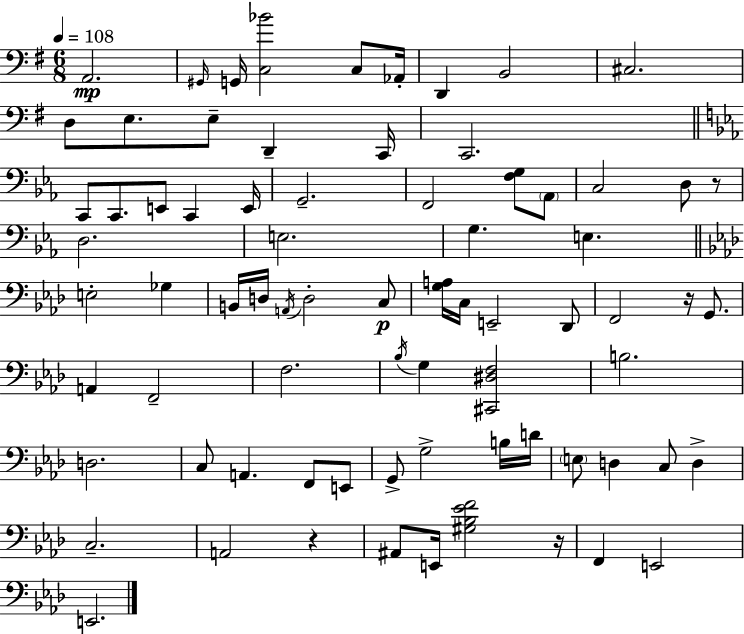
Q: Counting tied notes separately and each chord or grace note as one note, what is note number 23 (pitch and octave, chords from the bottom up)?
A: [F3,G3]